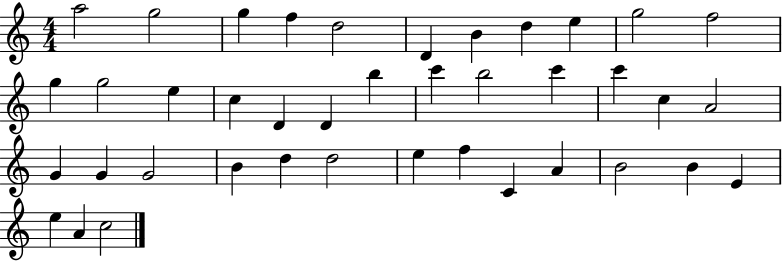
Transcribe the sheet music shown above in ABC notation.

X:1
T:
M:4/4
L:1/8
K:C
a4 g4 | g2 f2 d4 | D2 B2 d2 e2 | g4 f4 |
g2 g4 e2 | c2 D2 D2 b2 | c'2 b4 c'2 | c'2 c2 A4 |
G2 G2 G4 | B2 d2 d4 | e2 f2 C2 A2 | B4 B2 E2 |
e2 A2 c4 |]